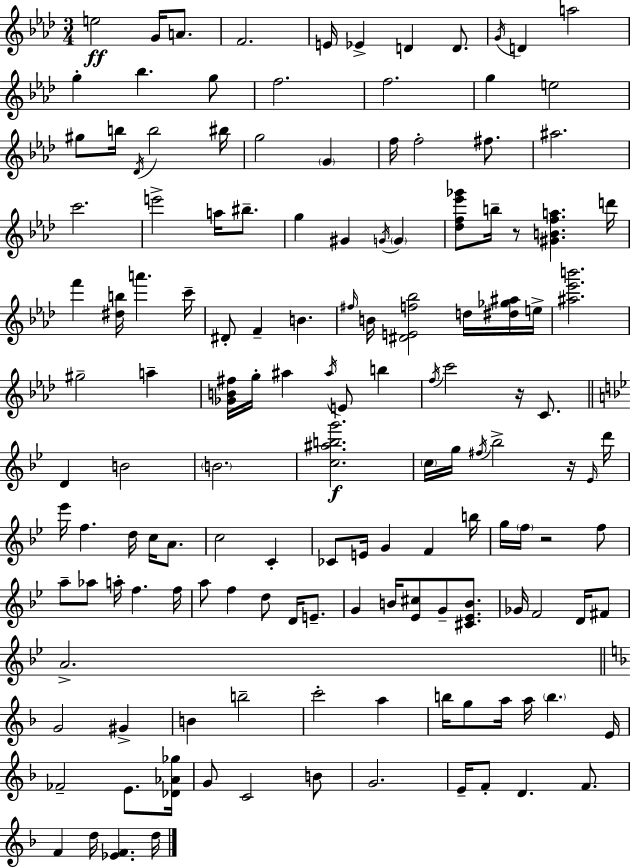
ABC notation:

X:1
T:
M:3/4
L:1/8
K:Ab
!ff!=e4 G/2 =A3/2 | F6 | =E/2 !accent!_E2 =D2 =D3/2 | {/G/2} =D2 =a4 |
.g2 b3 g | f6 | f6 | g2 =e4 |
^g =b/2 {/D/2} =b4 ^b/2 | g4 G2 | f/2 .f4 ^f3/2 | ^a6 |
c'6 | !accent!=e'4 =a/2 !tenuto!^b3/2 | g2 ^G2 {/=G/2} =G2 | [dfe'_g'] !tenuto!=b/2 z [^G=Bf=a]3 =d'/2 |
f'2 [^d=b]/2 =a'3 !tenuto!c'/2 | .^D !tenuto!F2 =B3 | {^f/2} =B/2 [^D=E=f_b]4 =d/2 [^d_g^a]/2 !accent!=e/2 | [^ae'=b']6 |
!tenuto!^g4 !tenuto!=a2 | [_G=B^f]/2 .=g/2 ^a2 {/^a/2} =E =b2 | {/f/2} c'4 z/2 C3/2 ||
K:Bb
D2 =B4 | =B6 | !f![c^a=bg']6 | c/2 g/2 {/^f/2} !accent!b4 z/2 {E/2} d'/2 |
e'/2 f3 d/2 c/2 A3/2 | c4 .C2 | _C =E/2 G2 F2 =b/2 | g/2 f/2 z4 f |
!tenuto!a _a .=a/2 f3 f/2 | a f2 d D/2 !tenuto!=E3/2 | G2 =B/2 [E^c] !tenuto!G [^CE=B]3/2 | _G/2 F4 D/2 ^F |
!accent!A6 ||
K:F
G4 !accent!^G2 | =B2 !tenuto!=b4 | .c'4 a2 | =b/2 g a/2 a/2 =b3 E/2 |
!tenuto!_F4 E3/2 [_D_A_g]/2 | G C4 =B | G6 | !tenuto!E/2 .F D3 F3/2 |
F2 d/2 [_EF]3 d/2 |]